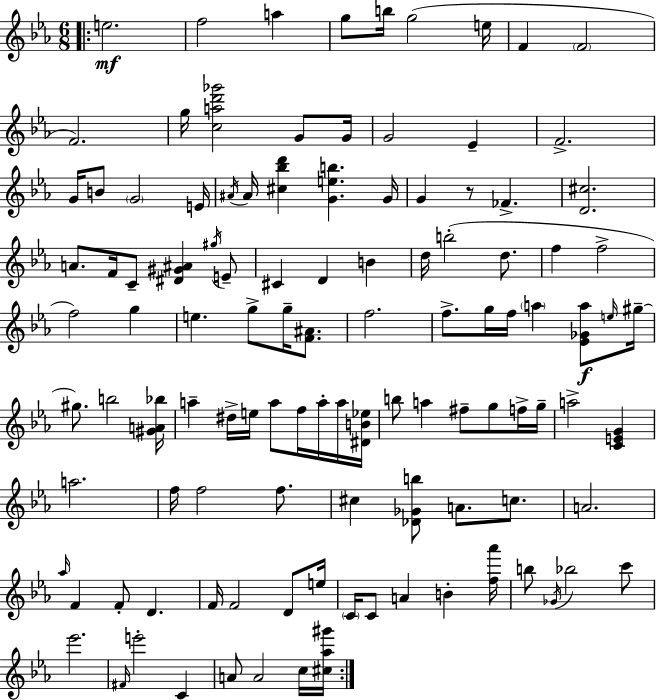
{
  \clef treble
  \numericTimeSignature
  \time 6/8
  \key c \minor
  \repeat volta 2 { \bar ".|:" e''2.\mf | f''2 a''4 | g''8 b''16 g''2( e''16 | f'4 \parenthesize f'2 | \break f'2.) | g''16 <c'' a'' d''' ges'''>2 g'8 g'16 | g'2 ees'4-- | f'2.-> | \break g'16 b'8 \parenthesize g'2 e'16 | \acciaccatura { ais'16 } ais'16 <cis'' bes'' d'''>4 <g' e'' b''>4. g'16 | g'4 r8 fes'4.-> | <d' cis''>2. | \break a'8. f'16 c'8-- <dis' gis' ais'>4 \acciaccatura { gis''16 } e'8-- | cis'4 d'4 b'4 | d''16 b''2-.( d''8. | f''4 f''2-> | \break f''2) g''4 | e''4. g''8-> g''16-- <f' ais'>8. | f''2. | f''8.-> g''16 f''16 \parenthesize a''4 <ees' ges' a''>8\f \grace { e''16 } gis''16--~ | \break gis''8. b''2 <gis' a' bes''>16 | a''4-- dis''16-> e''16 a''8 f''16 a''16-. a''16 <dis' b' ees''>16 | b''8 a''4 fis''8-- g''8 f''16-> g''16-- | a''2-> <c' e' g'>4 | \break a''2. | f''16 f''2 f''8. | cis''4 <des' ges' b''>8 a'8. c''8. | a'2. | \break \grace { aes''16 } f'4 f'8-. d'4. | f'16 f'2 d'8 e''16 | \parenthesize c'16 c'8 a'4 b'4-. <f'' aes'''>16 | b''8 \acciaccatura { ges'16 } bes''2 c'''8 | \break ees'''2. | \grace { fis'16 } e'''2-. c'4 | a'8 a'2 c''16 <cis'' aes'' gis'''>16 | }
}